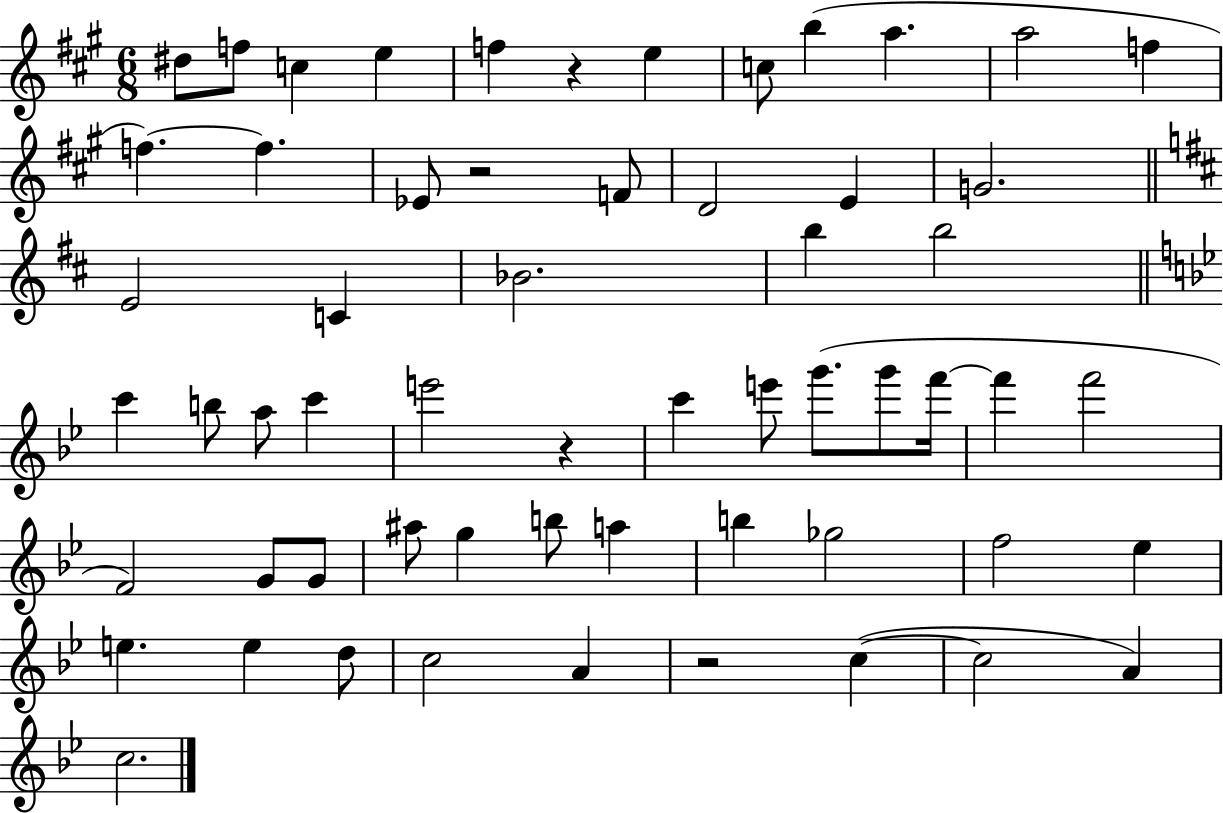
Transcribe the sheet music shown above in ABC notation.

X:1
T:
M:6/8
L:1/8
K:A
^d =f =c2 e2 | =f2 z2 e2 | =c (b2 a3 | a4 =f2 |
=f3-) =f3 | _E z4 =F | D4 E2 | =G6 ||
K:D
E4 =C2 | _B6 | b2 b4 ||
K:Gm
c'2 =b a c'2 | =e'4 z2 | c'2 =e' (g'3/2 g' f'/2- | f'2 f'4 |
F4) G G | ^a g2 =b =a2 | =b2 _g4 | f4 e2 |
=e3 =e2 d | c4 A2 | z4 (c2- | c4 A2) |
c6 |]